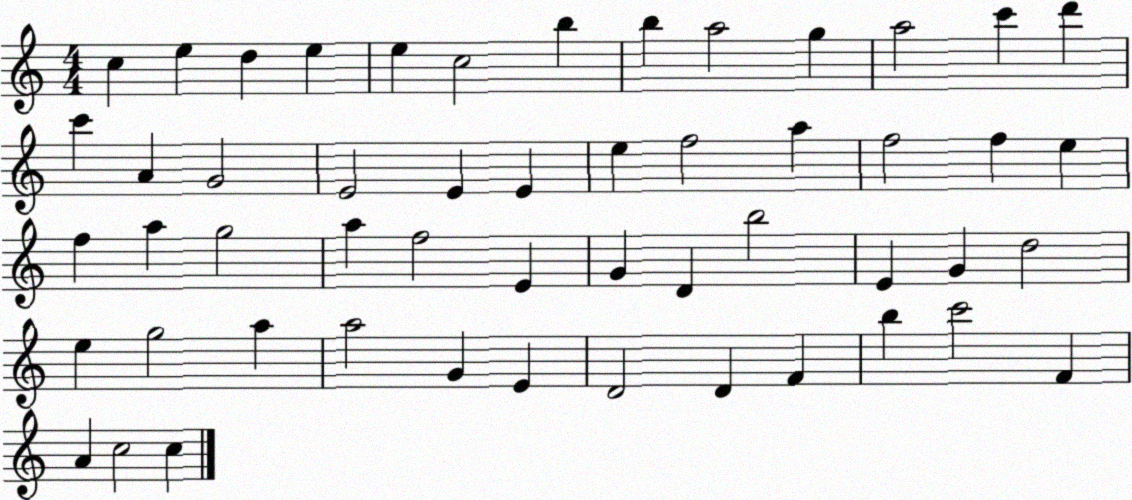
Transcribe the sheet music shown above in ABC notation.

X:1
T:
M:4/4
L:1/8
K:C
c2 e2 d2 e2 | e2 c4 b2 | b2 a4 g2 | a4 c'2 d'2 |
c'2 A2 G4 | E4 E2 E2 | e2 f4 a2 | f4 f2 e2 |
f2 a2 g4 | a2 f4 E2 | G2 D2 b4 | E2 G2 d4 |
e2 g4 a2 | a4 G2 E2 | D4 D2 F2 | b2 c'4 F2 |
A2 c4 c2 |]